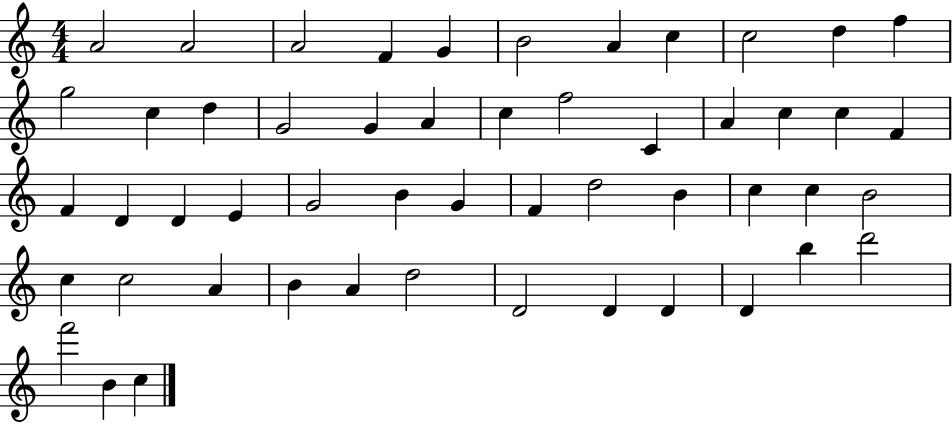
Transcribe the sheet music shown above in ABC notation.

X:1
T:
M:4/4
L:1/8
K:C
A4 A4 | A4 F2 G2 | B4 A2 c2 | c4 d2 f2 |
g4 c2 d2 | G4 G2 A2 | c2 f4 C2 | A2 c2 c2 F2 |
F2 D2 D2 E2 | G4 B2 G2 | F2 d4 B2 | c2 c2 B4 |
c2 c4 A2 | B2 A2 d4 | D4 D2 D2 | D2 b2 d'4 |
f'4 B2 c2 |]